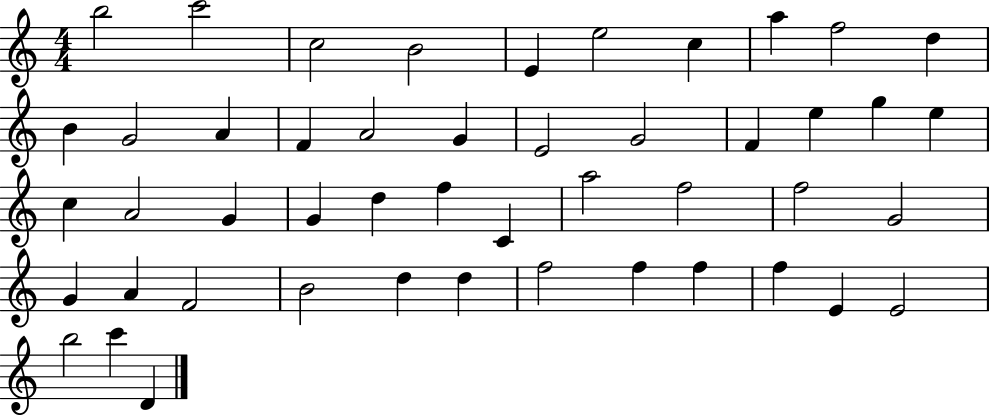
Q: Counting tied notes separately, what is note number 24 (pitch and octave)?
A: A4